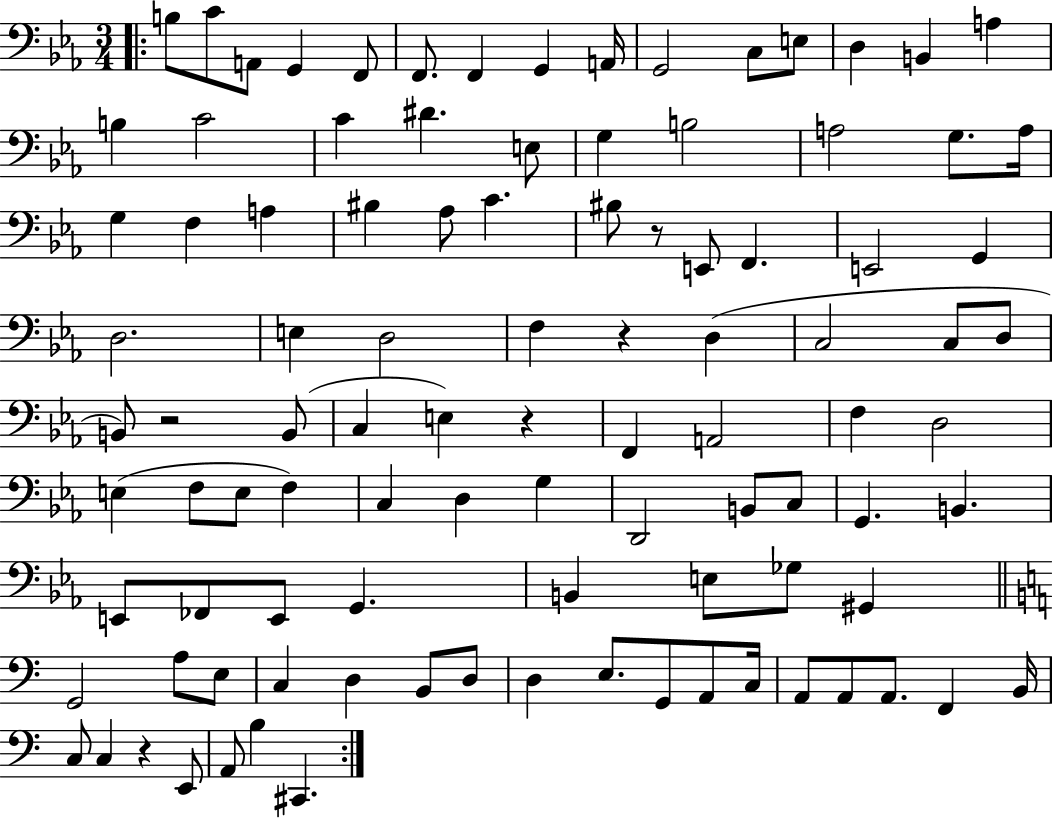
X:1
T:
M:3/4
L:1/8
K:Eb clef=bass
|: =B, C =A,, G,,2 F,, | F,,3/2 F,,2 G,,2 =A,,/2 | G,,4 C, =E, | D,2 =B,,2 =A,2 |
=B,2 C4 | C2 ^D3 =E, | G,2 =B,4 | =A,4 G,3/2 =A,/2 |
G,2 F,2 =A,2 | ^B,2 A, C3 | ^B, z =E,, F,,3 | =E,,4 G,,2 |
D,6 | =E,2 D,4 | F,2 z2 (D,2 | C,4 C, D, |
=B,,) z4 (=B,, | C,2 =E,2) z2 | F,,2 =A,,4 | F,2 D,4 |
(=E,2 F, =E, F,2) | C,2 D,2 G,2 | D,,4 =B,, C, | G,,3 =B,,3 |
=E,, _F,, =E,, G,,3 | =B,,2 =E, _G, ^G,,2 ||
K:C clef=bass
G,,4 A, E, | C,2 D,2 B,, D, | D,2 E,3/2 G,, A,, C,/2 | A,, A,, A,,3/2 F,,2 B,,/2 |
C, C,2 z2 E,, | A,, B,2 ^C,,3 :|